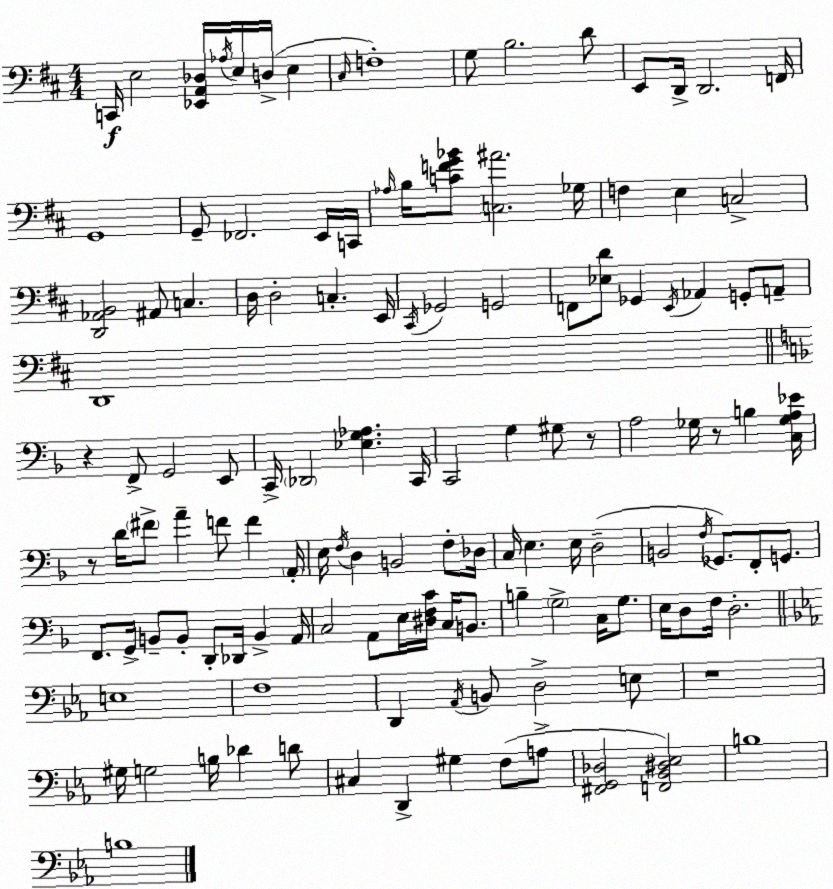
X:1
T:
M:4/4
L:1/8
K:D clef=bass
!f!=C,,/2 E,4 [_E,,A,,_D,]/2 {/_A,/2} =E,/2 (!accent!=D,/2 =E,2 | {C,/2} .=F,8) | G, B,6 D | E,, !accent!D,,/2 D,,6 =F,,/2 |
G,,8 | !tenuto!G,, _F,,6 E,,/2 =C,,/2 | {_A,/2} B,/2 [=C=FG_B] [=C,^A]6 _G,/2 | =F,2 E,2 !accent!=C,4 |
[D,,_A,,B,,]4 ^A,, =C,3 | D,/2 .D,4 .=C,3 E,,/2 | {/C,,/2} _G,,4 =G,,4 | =F,, [_E,D] _G,,2 {/=E,,/2} _A,,2 .=G,, !tenuto!=A,, |
D,,8 ||
K:F clef=bass
z2 !accent!F,, G,,4 E,, | !accent!C,,/2 _D,,4 [_E,G,_A,]3 C,,/2 | C,,4 G,2 ^G, z | A,4 _G,/2 z =B,2 [C,_G,A,_E]/2 |
z D/2 !accent!^F !tenuto!A2 =F =F2 .A,,/2 | E,/2 {/F,/2} D,2 =B,,4 .F, _D,/2 | C,/2 E,3 E,/2 (!tenuto!D,4 | =B,,4 {/F,/2} _G,,3/2) .F,, =G,,3/2 |
F,,3/2 !accent!G,,/2 !tenuto!=B,, .=B,, .D,, _D,,/2 !accent!=B,,2 A,,/2 | C,4 A,, E,/2 [^D,F,C]/2 C,/2 =B,,3/2 | !tenuto!=B,2 !accent!G,4 C,/2 G,3/2 | E,/2 D, F,/2 .D,6 ||
K:Eb clef=bass
=E,8 | F,8 | D,,2 {/A,,/2} =B,, !accent!D,4 =E, | z8 |
^G,/2 =G,4 =B,/2 _D2 =D | ^C,2 !accent!D,,2 ^G,2 (F, !accent!=A, | [^F,,G,,_D,]4 [=F,,B,,^D,E,]4) | =B,8 |
=B,8 |]